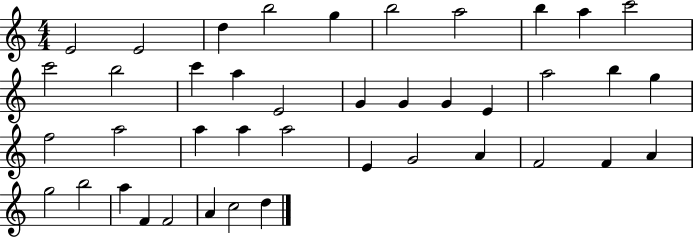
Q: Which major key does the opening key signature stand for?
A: C major